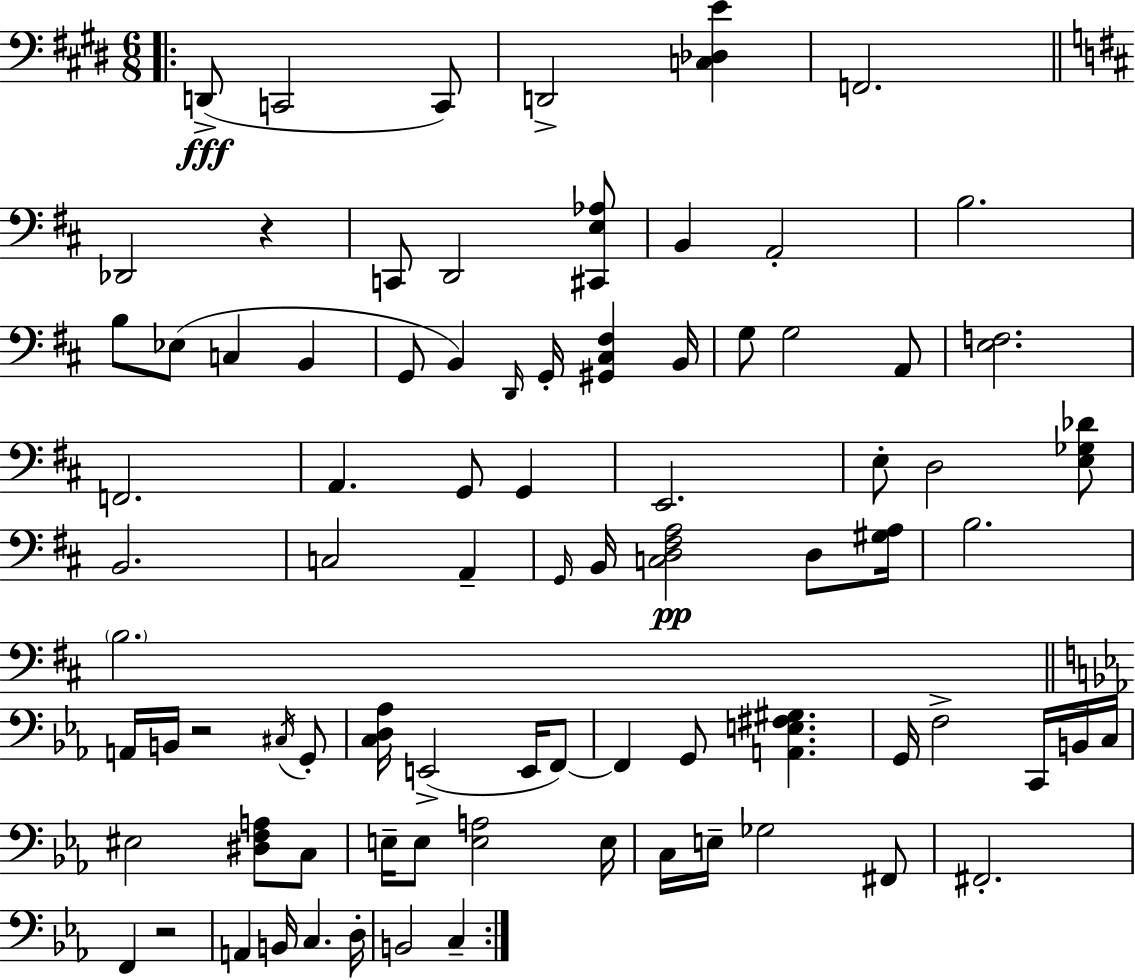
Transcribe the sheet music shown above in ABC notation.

X:1
T:
M:6/8
L:1/8
K:E clef=bass
|: (!fff!!accent!=D,, =C,,4 =C,,) | !accent!=D,,4 [=C,_D,E]2 | =F,,6 ||
K:Bm clef=bass
_D,,4 z2 | =C,, D,,4 [^C,,E,_A,] | B,,2 .A,,4 | B,6 |
B, (_E, =C,2 B,,2 | G,, B,,2) {D,,/2} .G,,/2 [^G,,C,F,]2 B,,/2 | G, G,4 A,, | [E,=F,]6 |
=F,,6 | A,,3 G,, G,,2 | E,,6 | .E, D,4 [E,_G,_D] |
B,,6 | =C,4 !tenuto!A,,2 | {G,,/2} B,,/2 !pp![=C,D,F,A,]4 D, [^G,A,]/2 | B,6 |
B,6 ||
K:Eb clef=bass
=A,,/2 =B,,/2 z4 {/^C,/2} .G,, | [C,D,A,]/2 (!accent!=E,,4 =E,,/2 F,,-) | F,,2 G,, [=A,,=E,^F,^G,]3 | G,,/2 !accent!F,4 C,,/2 =B,,/2 C,/2 |
^E,4 [^D,F,=A,] C, | !tenuto!=E,/2 =E, [=E,=A,]4 =E,/2 | C,/2 !tenuto!=E,/2 _G,4 ^F,, | .^F,,6 |
F,,2 z4 | =A,,2 =B,,/2 C,3 .D,/2 | =B,,4 !tenuto!C,2 :|